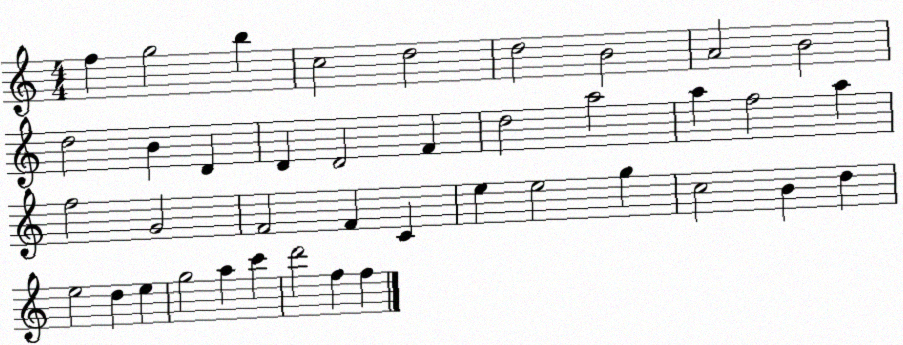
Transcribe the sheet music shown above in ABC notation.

X:1
T:
M:4/4
L:1/8
K:C
f2 g4 b2 | c4 d4 | d4 B4 | A4 B4 |
d4 B2 D2 | D2 D4 F2 | d4 a4 | a2 f4 a2 |
f4 G4 | F4 F2 C2 | e2 e4 g2 | c4 B2 d2 |
e4 d2 e2 | g4 a2 c'2 | d'4 f2 f2 |]